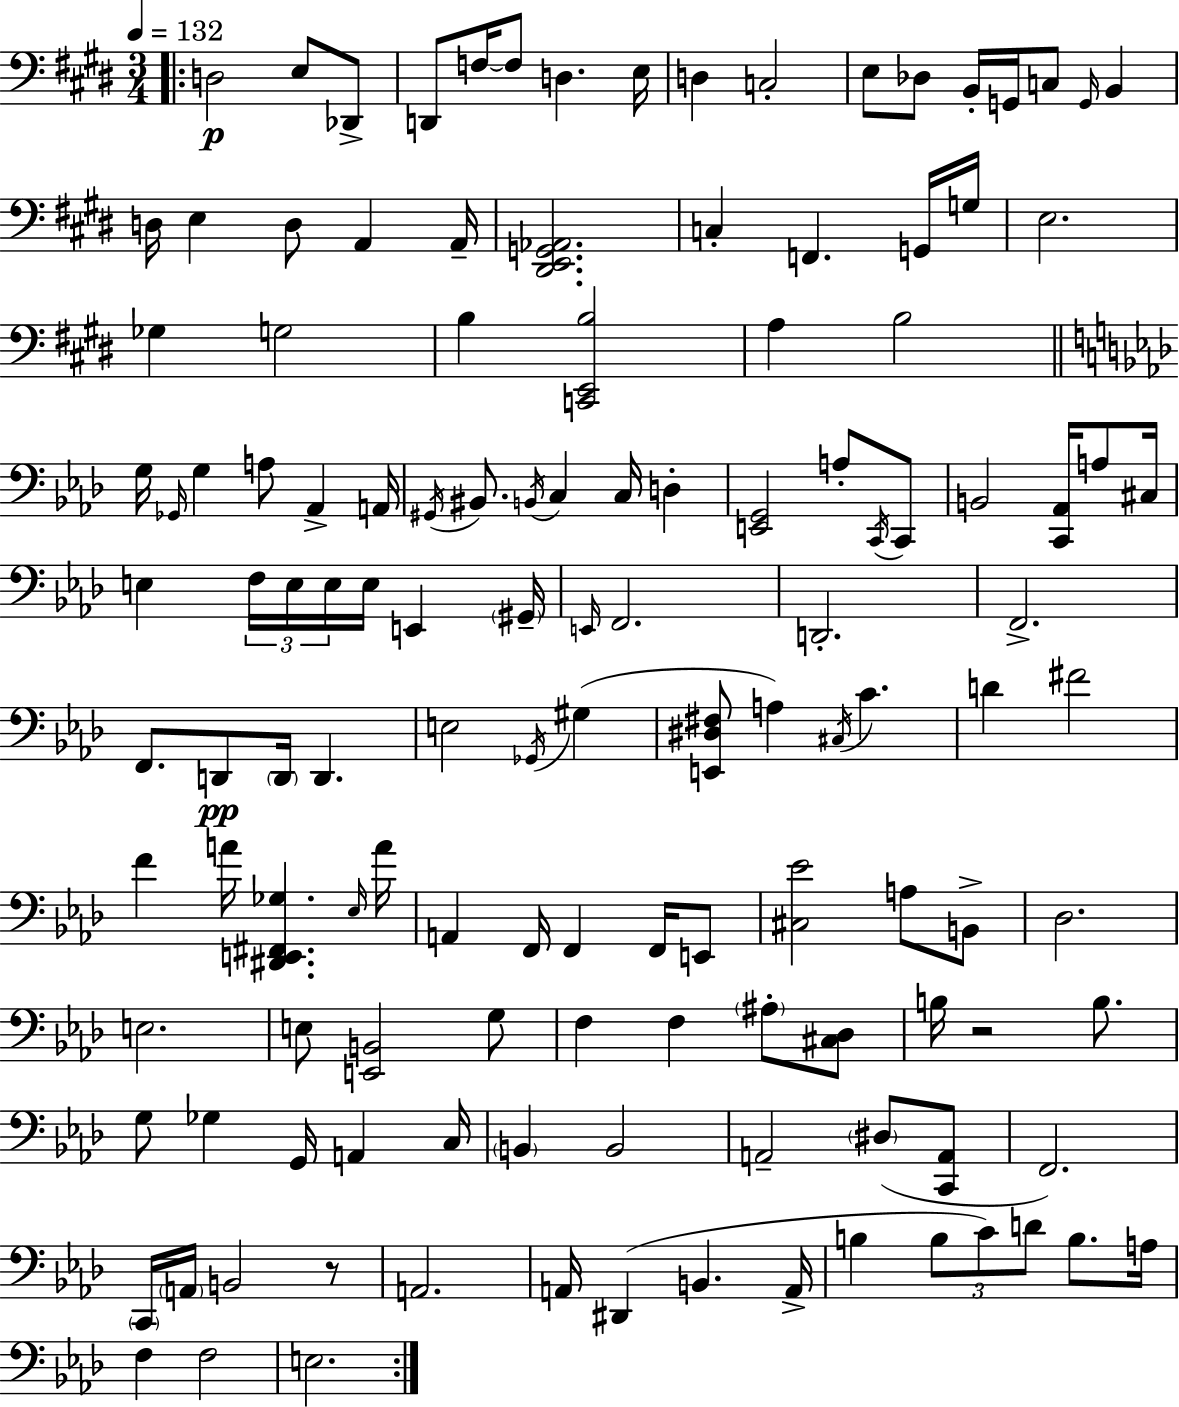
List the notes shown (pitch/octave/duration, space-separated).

D3/h E3/e Db2/e D2/e F3/s F3/e D3/q. E3/s D3/q C3/h E3/e Db3/e B2/s G2/s C3/e {G2/s} B2/q D3/s E3/q D3/e A2/q A2/s [D#2,E2,G2,Ab2]/h. C3/q F2/q. G2/s G3/s E3/h. Gb3/q G3/h B3/q [C2,E2,B3]/h A3/q B3/h G3/s {Gb2/s} G3/q A3/e Ab2/q A2/s {G#2/s} B#2/e. {B2/s} C3/q C3/s D3/q [E2,G2]/h A3/e {C2/s} C2/e B2/h [C2,Ab2]/s A3/e C#3/s E3/q 3(F3/s E3/s E3/s) E3/s E2/q G#2/s {E2/s} F2/h. D2/h. F2/h. F2/e. D2/e D2/s D2/q. E3/h {Gb2/s} G#3/q [E2,D#3,F#3]/e A3/q {C#3/s} C4/q. D4/q F#4/h F4/q A4/s [D#2,E2,F#2,Gb3]/q. {Eb3/s} A4/s A2/q F2/s F2/q F2/s E2/e [C#3,Eb4]/h A3/e B2/e Db3/h. E3/h. E3/e [E2,B2]/h G3/e F3/q F3/q A#3/e [C#3,Db3]/e B3/s R/h B3/e. G3/e Gb3/q G2/s A2/q C3/s B2/q B2/h A2/h D#3/e [C2,A2]/e F2/h. C2/s A2/s B2/h R/e A2/h. A2/s D#2/q B2/q. A2/s B3/q 3(B3/e C4/e D4/e) B3/e. A3/s F3/q F3/h E3/h.